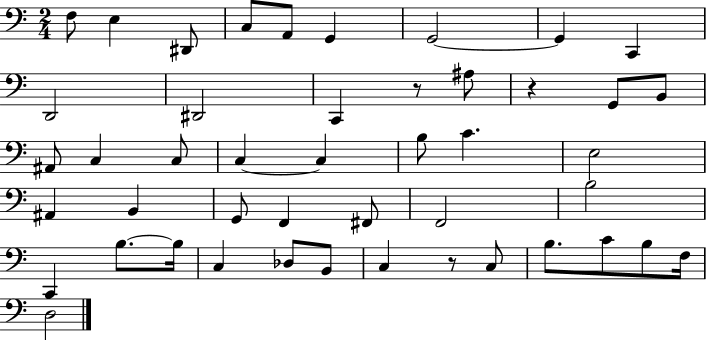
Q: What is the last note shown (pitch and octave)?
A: D3